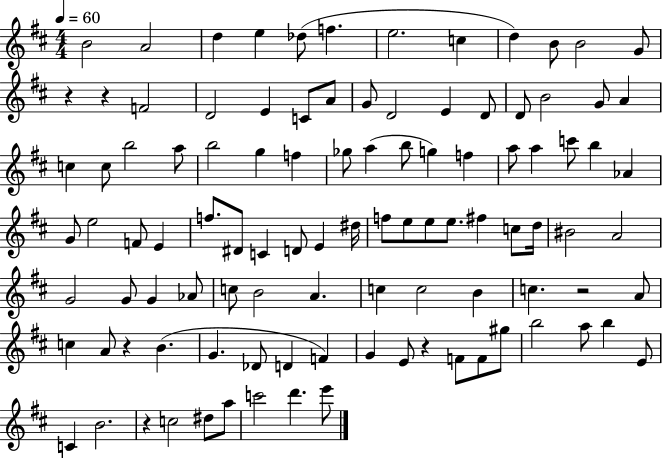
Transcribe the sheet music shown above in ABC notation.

X:1
T:
M:4/4
L:1/8
Q:1/4=60
K:D
B4 A4 | d2 e2 (_d =f3 | e6 =c2 | d2) B B4 G |
z2 z2 =F4 | D4 E2 =C A | G D4 E2 D | D B4 G A2 |
=c2 =c b4 a | b4 g2 =f2 | _g (a2 b =g2) =f2 | a a2 =c' b2 _A2 |
G e4 =F E2 | =f3/2 ^D =C2 =D E2 ^d/2 | =f e e e3/2 ^f2 =c d/2 | ^B4 A4 |
G4 G G2 _A | =c B4 A3 | =c2 =c4 B2 | =c3 z4 A |
=c2 A z2 (B3 | G3 _D =D2 =F2) | G2 E z2 =F =F ^g | b4 a b2 E |
=C2 B6 | z2 =c4 ^d a | =c'4 d'3 e' |]